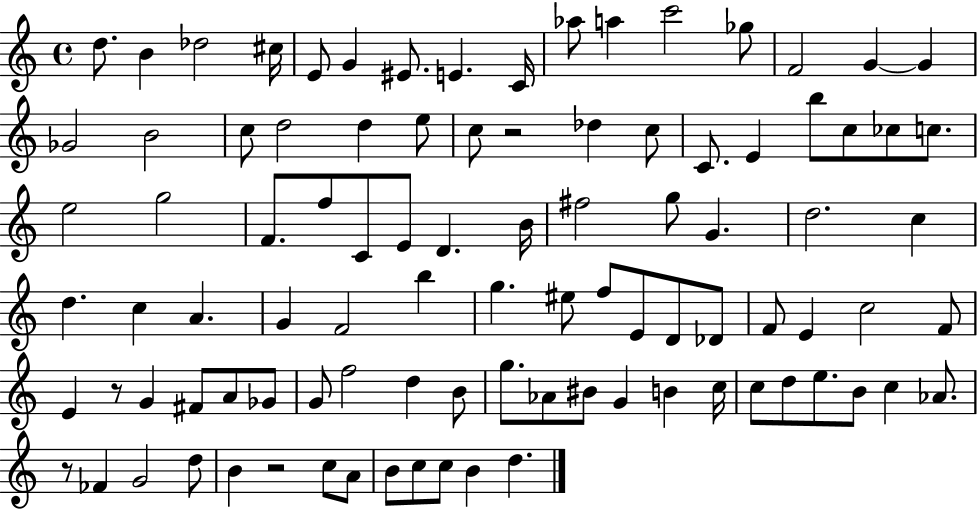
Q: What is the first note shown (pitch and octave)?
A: D5